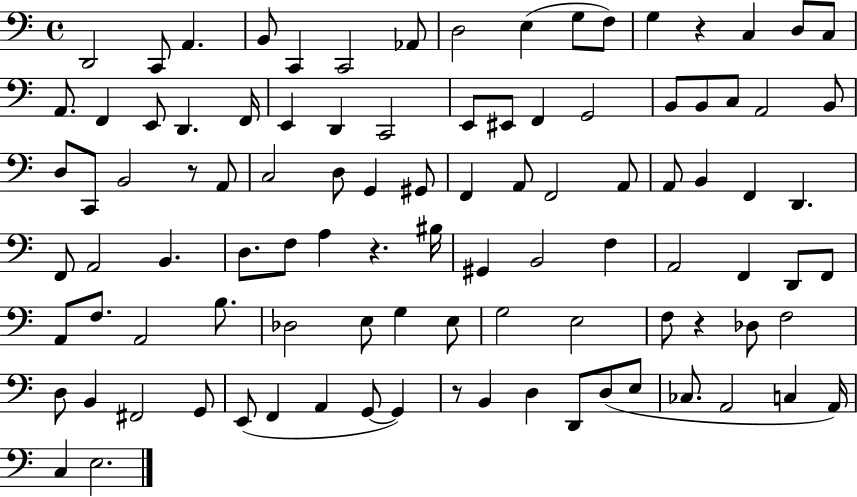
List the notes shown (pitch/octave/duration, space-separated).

D2/h C2/e A2/q. B2/e C2/q C2/h Ab2/e D3/h E3/q G3/e F3/e G3/q R/q C3/q D3/e C3/e A2/e. F2/q E2/e D2/q. F2/s E2/q D2/q C2/h E2/e E#2/e F2/q G2/h B2/e B2/e C3/e A2/h B2/e D3/e C2/e B2/h R/e A2/e C3/h D3/e G2/q G#2/e F2/q A2/e F2/h A2/e A2/e B2/q F2/q D2/q. F2/e A2/h B2/q. D3/e. F3/e A3/q R/q. B#3/s G#2/q B2/h F3/q A2/h F2/q D2/e F2/e A2/e F3/e. A2/h B3/e. Db3/h E3/e G3/q E3/e G3/h E3/h F3/e R/q Db3/e F3/h D3/e B2/q F#2/h G2/e E2/e F2/q A2/q G2/e G2/q R/e B2/q D3/q D2/e D3/e E3/e Cb3/e. A2/h C3/q A2/s C3/q E3/h.